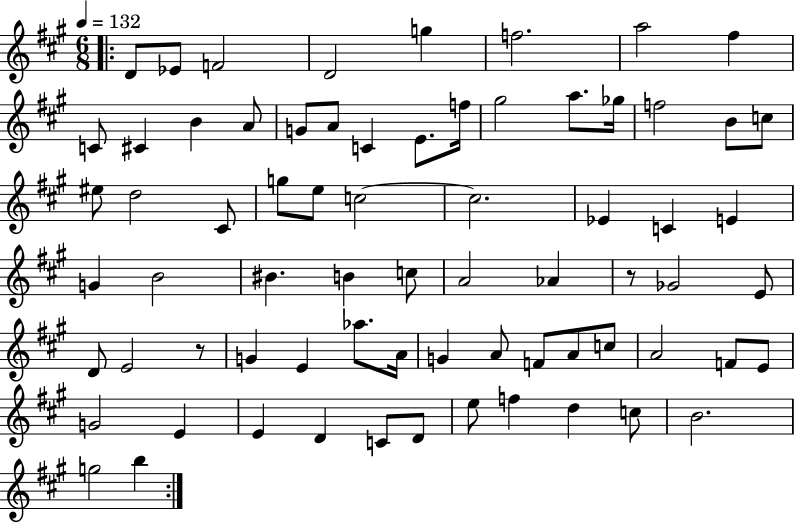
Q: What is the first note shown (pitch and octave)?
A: D4